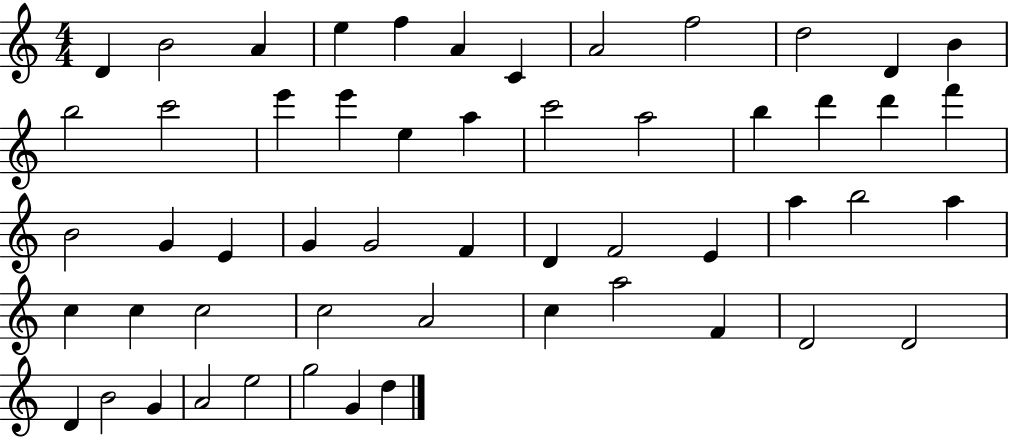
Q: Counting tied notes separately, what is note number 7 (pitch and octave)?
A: C4